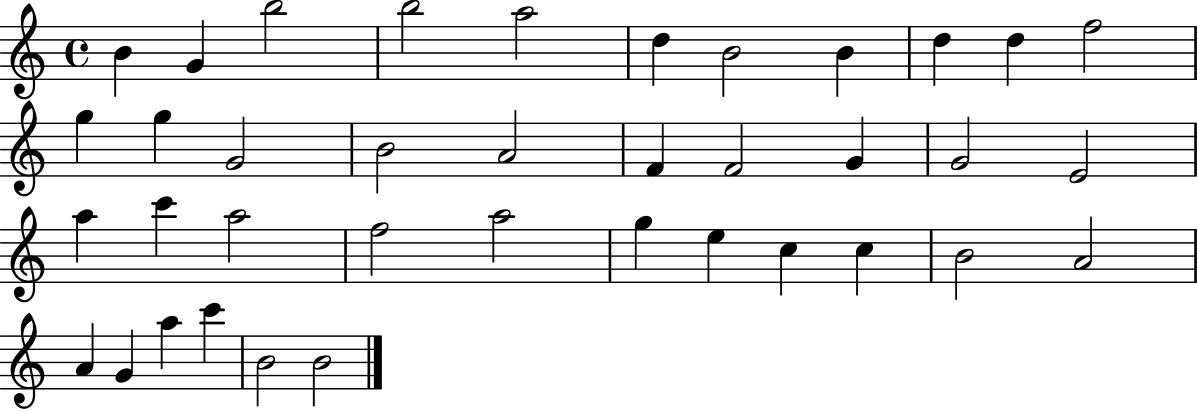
{
  \clef treble
  \time 4/4
  \defaultTimeSignature
  \key c \major
  b'4 g'4 b''2 | b''2 a''2 | d''4 b'2 b'4 | d''4 d''4 f''2 | \break g''4 g''4 g'2 | b'2 a'2 | f'4 f'2 g'4 | g'2 e'2 | \break a''4 c'''4 a''2 | f''2 a''2 | g''4 e''4 c''4 c''4 | b'2 a'2 | \break a'4 g'4 a''4 c'''4 | b'2 b'2 | \bar "|."
}